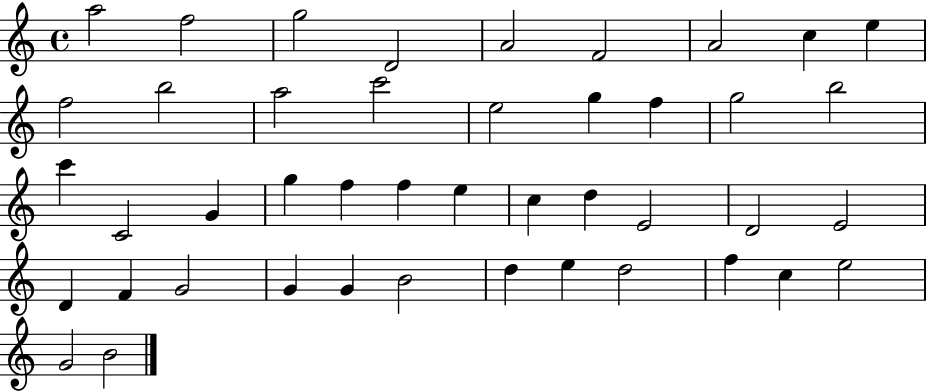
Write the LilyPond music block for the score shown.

{
  \clef treble
  \time 4/4
  \defaultTimeSignature
  \key c \major
  a''2 f''2 | g''2 d'2 | a'2 f'2 | a'2 c''4 e''4 | \break f''2 b''2 | a''2 c'''2 | e''2 g''4 f''4 | g''2 b''2 | \break c'''4 c'2 g'4 | g''4 f''4 f''4 e''4 | c''4 d''4 e'2 | d'2 e'2 | \break d'4 f'4 g'2 | g'4 g'4 b'2 | d''4 e''4 d''2 | f''4 c''4 e''2 | \break g'2 b'2 | \bar "|."
}